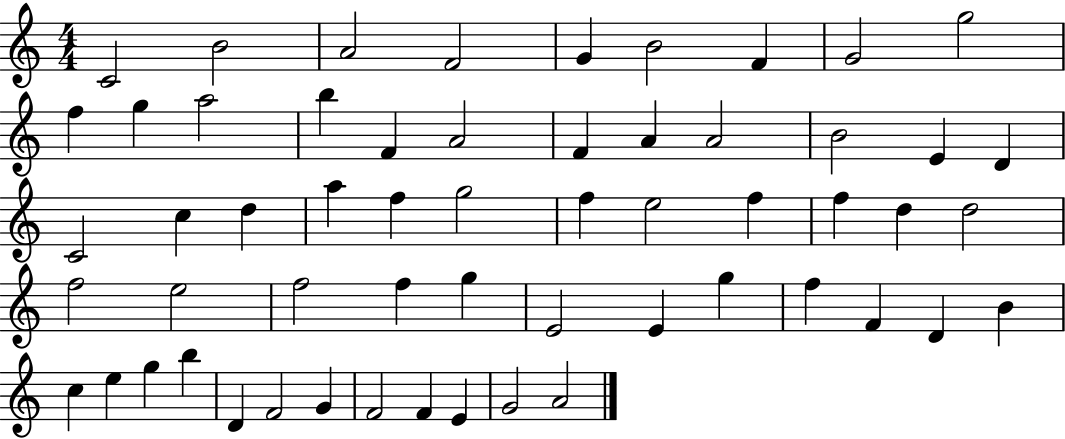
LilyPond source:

{
  \clef treble
  \numericTimeSignature
  \time 4/4
  \key c \major
  c'2 b'2 | a'2 f'2 | g'4 b'2 f'4 | g'2 g''2 | \break f''4 g''4 a''2 | b''4 f'4 a'2 | f'4 a'4 a'2 | b'2 e'4 d'4 | \break c'2 c''4 d''4 | a''4 f''4 g''2 | f''4 e''2 f''4 | f''4 d''4 d''2 | \break f''2 e''2 | f''2 f''4 g''4 | e'2 e'4 g''4 | f''4 f'4 d'4 b'4 | \break c''4 e''4 g''4 b''4 | d'4 f'2 g'4 | f'2 f'4 e'4 | g'2 a'2 | \break \bar "|."
}